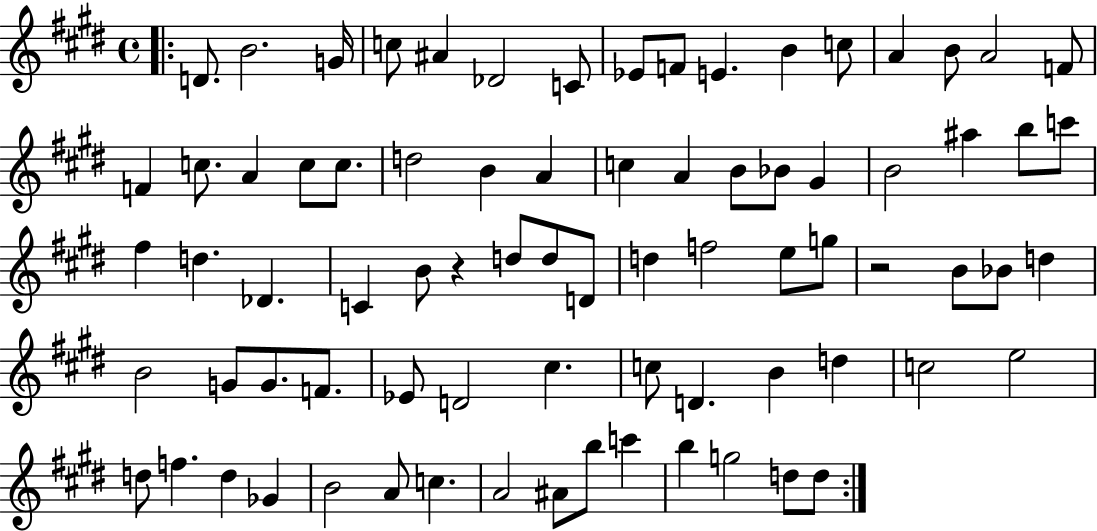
{
  \clef treble
  \time 4/4
  \defaultTimeSignature
  \key e \major
  \repeat volta 2 { \bar ".|:" d'8. b'2. g'16 | c''8 ais'4 des'2 c'8 | ees'8 f'8 e'4. b'4 c''8 | a'4 b'8 a'2 f'8 | \break f'4 c''8. a'4 c''8 c''8. | d''2 b'4 a'4 | c''4 a'4 b'8 bes'8 gis'4 | b'2 ais''4 b''8 c'''8 | \break fis''4 d''4. des'4. | c'4 b'8 r4 d''8 d''8 d'8 | d''4 f''2 e''8 g''8 | r2 b'8 bes'8 d''4 | \break b'2 g'8 g'8. f'8. | ees'8 d'2 cis''4. | c''8 d'4. b'4 d''4 | c''2 e''2 | \break d''8 f''4. d''4 ges'4 | b'2 a'8 c''4. | a'2 ais'8 b''8 c'''4 | b''4 g''2 d''8 d''8 | \break }
}